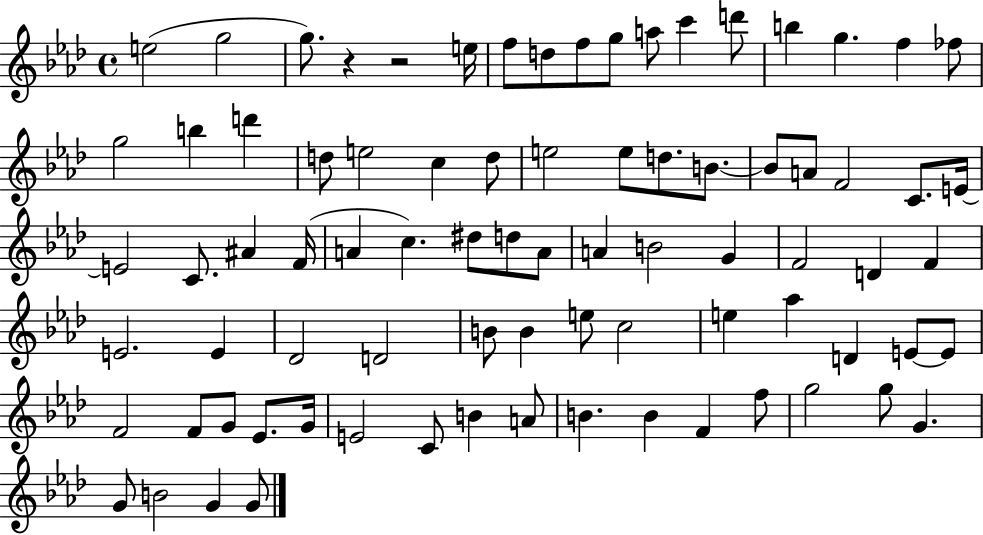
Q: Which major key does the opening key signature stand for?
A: Ab major